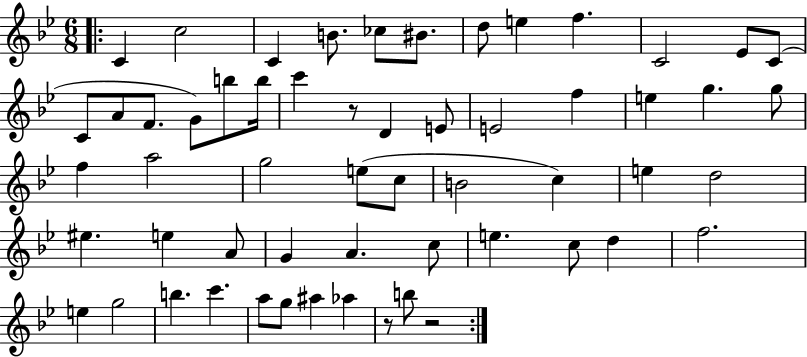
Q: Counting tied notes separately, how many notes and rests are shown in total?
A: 57